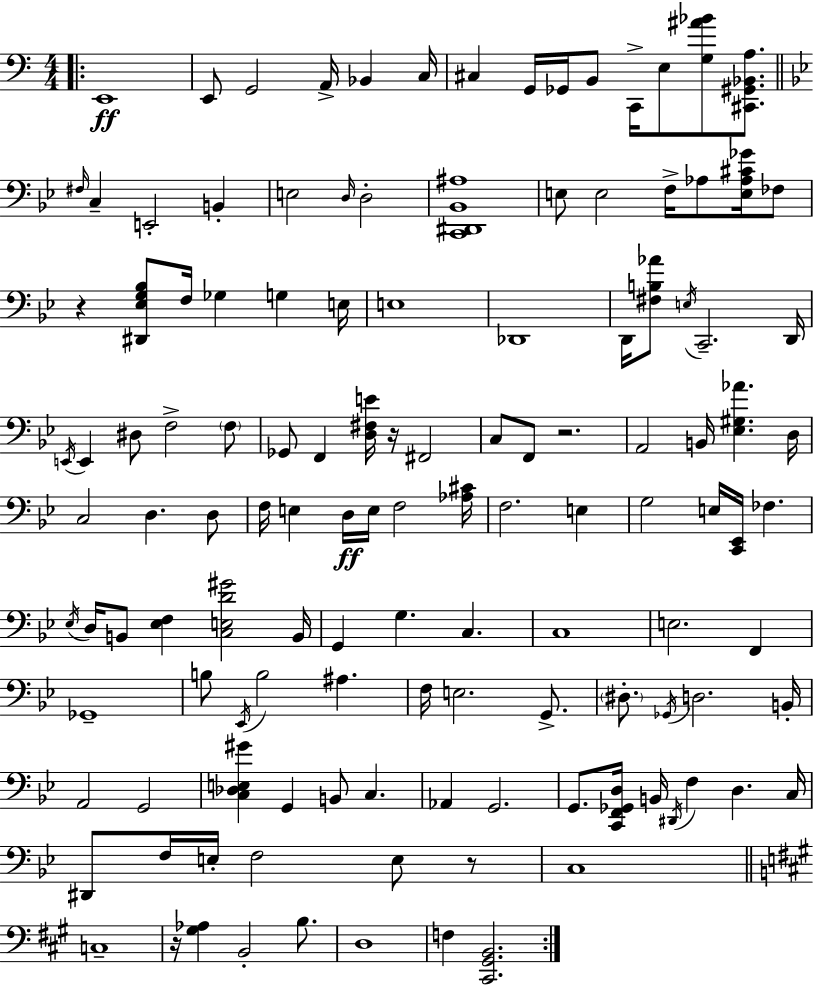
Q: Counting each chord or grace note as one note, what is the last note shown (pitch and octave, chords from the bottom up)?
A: [C#2,G#2,B2]